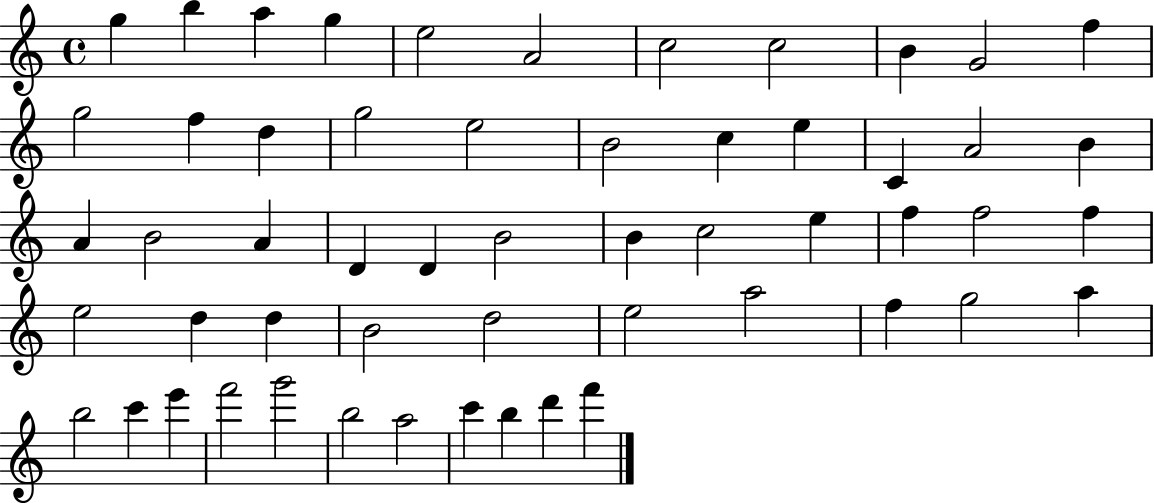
G5/q B5/q A5/q G5/q E5/h A4/h C5/h C5/h B4/q G4/h F5/q G5/h F5/q D5/q G5/h E5/h B4/h C5/q E5/q C4/q A4/h B4/q A4/q B4/h A4/q D4/q D4/q B4/h B4/q C5/h E5/q F5/q F5/h F5/q E5/h D5/q D5/q B4/h D5/h E5/h A5/h F5/q G5/h A5/q B5/h C6/q E6/q F6/h G6/h B5/h A5/h C6/q B5/q D6/q F6/q